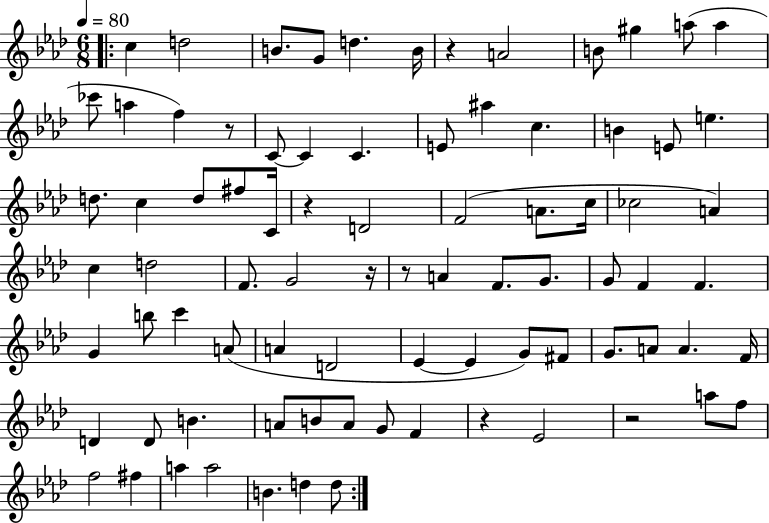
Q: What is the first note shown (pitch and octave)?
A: C5